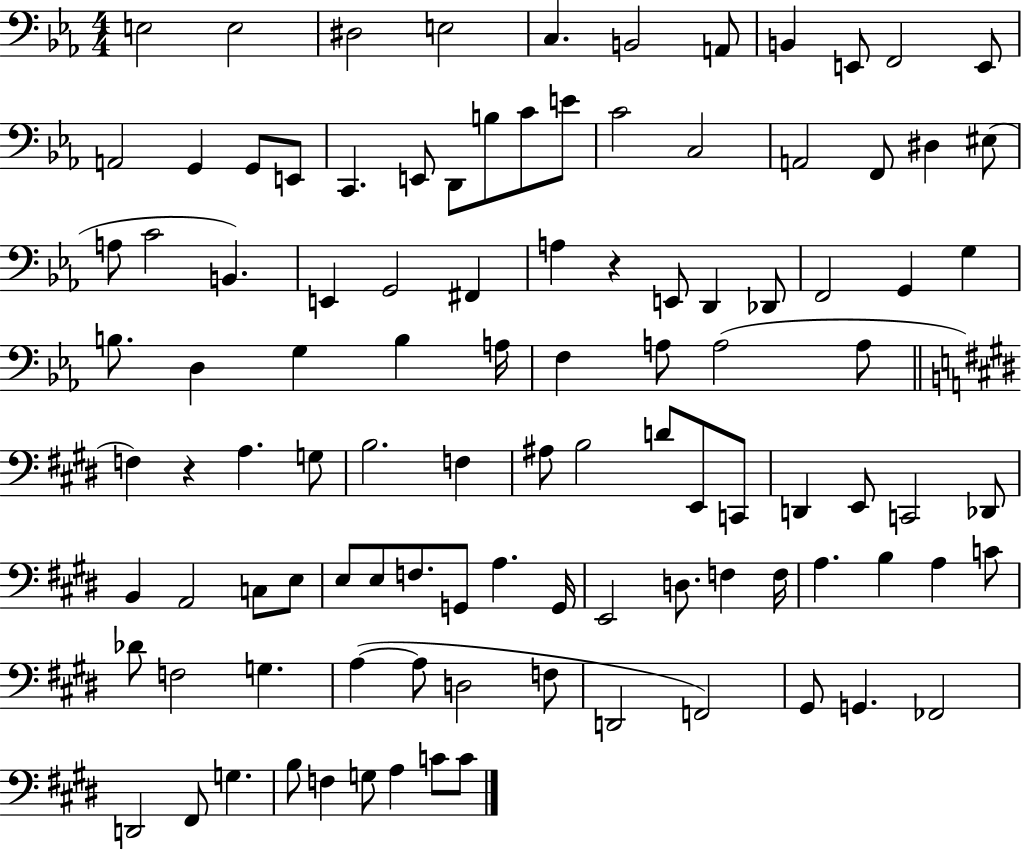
{
  \clef bass
  \numericTimeSignature
  \time 4/4
  \key ees \major
  e2 e2 | dis2 e2 | c4. b,2 a,8 | b,4 e,8 f,2 e,8 | \break a,2 g,4 g,8 e,8 | c,4. e,8 d,8 b8 c'8 e'8 | c'2 c2 | a,2 f,8 dis4 eis8( | \break a8 c'2 b,4.) | e,4 g,2 fis,4 | a4 r4 e,8 d,4 des,8 | f,2 g,4 g4 | \break b8. d4 g4 b4 a16 | f4 a8 a2( a8 | \bar "||" \break \key e \major f4) r4 a4. g8 | b2. f4 | ais8 b2 d'8 e,8 c,8 | d,4 e,8 c,2 des,8 | \break b,4 a,2 c8 e8 | e8 e8 f8. g,8 a4. g,16 | e,2 d8. f4 f16 | a4. b4 a4 c'8 | \break des'8 f2 g4. | a4~( a8 d2 f8 | d,2 f,2) | gis,8 g,4. fes,2 | \break d,2 fis,8 g4. | b8 f4 g8 a4 c'8 c'8 | \bar "|."
}